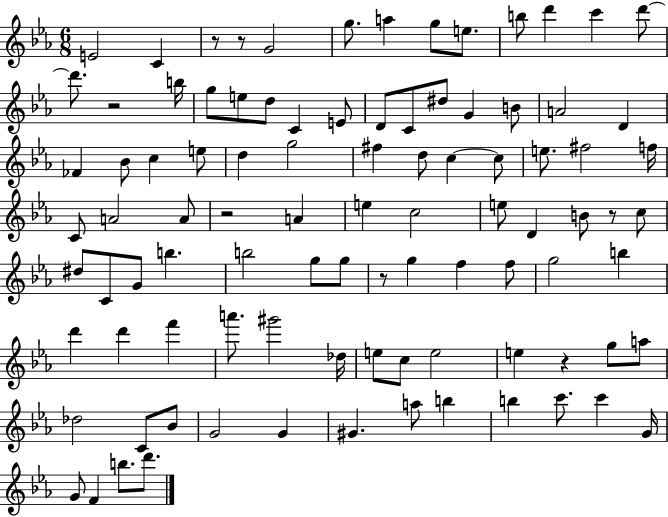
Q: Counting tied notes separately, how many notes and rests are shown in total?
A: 95